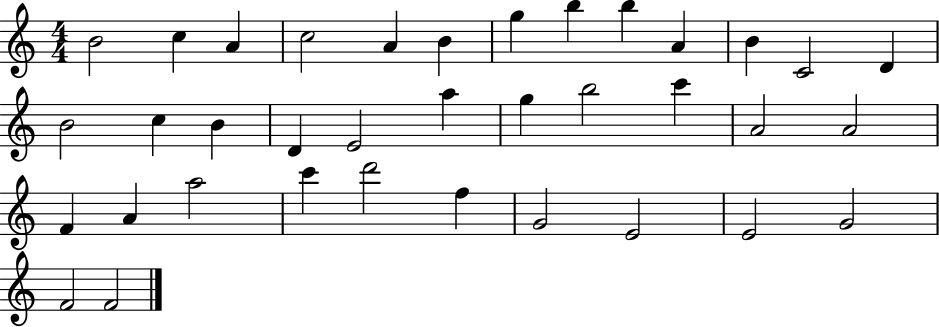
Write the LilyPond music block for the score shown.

{
  \clef treble
  \numericTimeSignature
  \time 4/4
  \key c \major
  b'2 c''4 a'4 | c''2 a'4 b'4 | g''4 b''4 b''4 a'4 | b'4 c'2 d'4 | \break b'2 c''4 b'4 | d'4 e'2 a''4 | g''4 b''2 c'''4 | a'2 a'2 | \break f'4 a'4 a''2 | c'''4 d'''2 f''4 | g'2 e'2 | e'2 g'2 | \break f'2 f'2 | \bar "|."
}